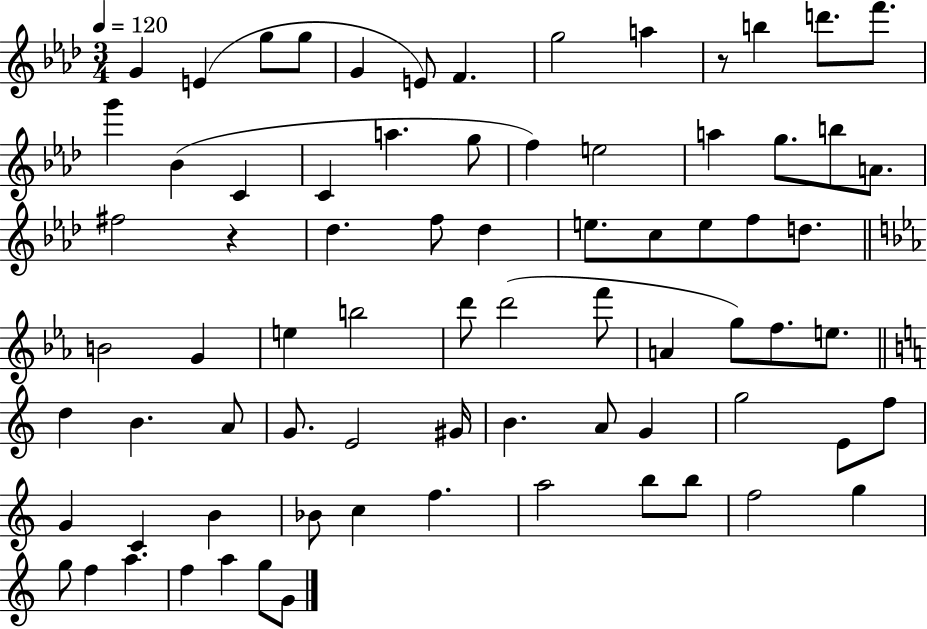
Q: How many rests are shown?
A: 2